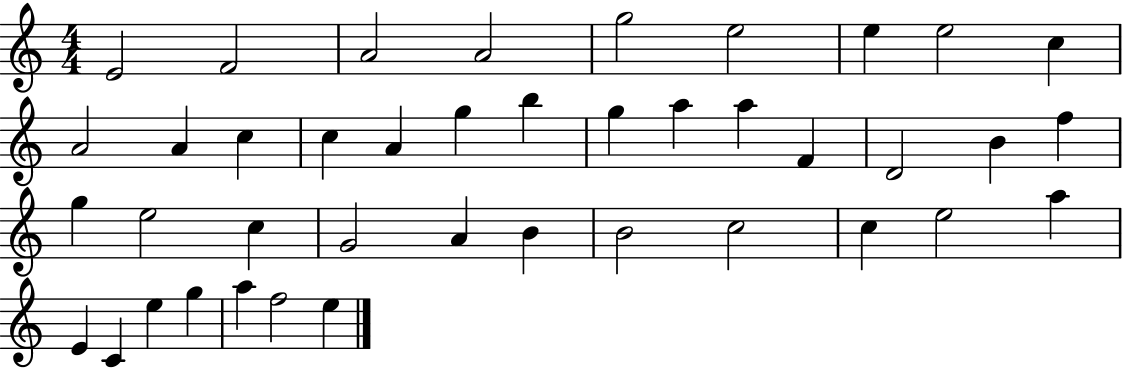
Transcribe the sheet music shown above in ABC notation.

X:1
T:
M:4/4
L:1/8
K:C
E4 F4 | A4 A4 | g4 e4 | e2 e4 c2 |
A4 A2 c2 | c2 A2 g2 b2 | g2 a2 a2 F2 | D4 B2 f2 |
g2 e4 c2 | G4 A2 B2 | B4 c4 | c2 e4 a2 |
E2 C2 e2 g2 | a2 f4 e2 |]